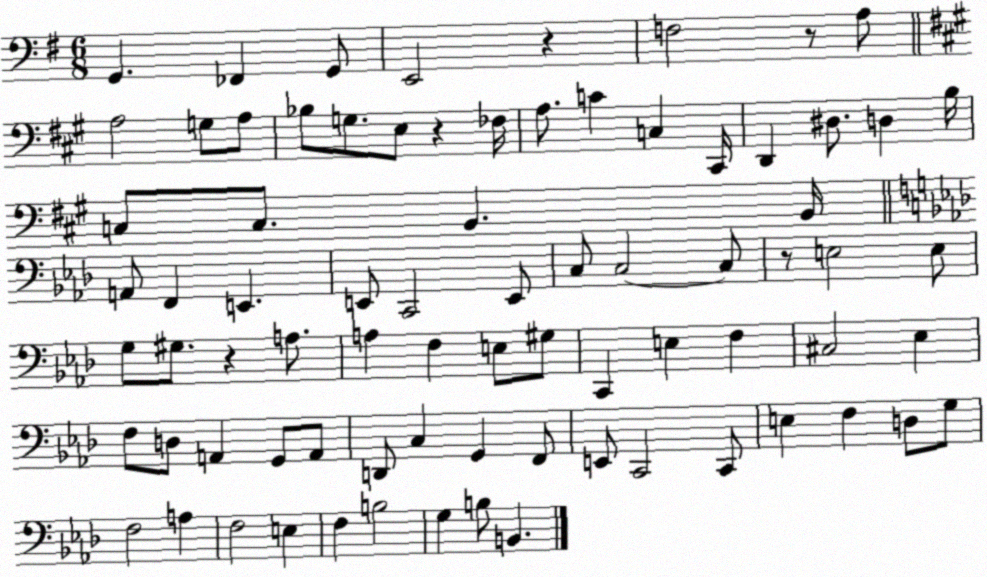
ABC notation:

X:1
T:
M:6/8
L:1/8
K:G clef=bass
G,,3 _F,,2 G,, | E,,4 z2 | =F,4 z A, ||
K:A clef=bass
A,4 =G, A, | _B, =G,3/2 E, z2 _F,/2 | A,3/2 =C2 =C,2 ^C,,/2 | D,,2 ^D,3/2 =D,2 B,/2 |
=C, =C,3/2 B,,3 B,,/2 ||
K:Ab clef=bass
=A,, F,,2 =E,,3 | =E,, C,,4 =E,, | C, C,4- C, | z =E,4 =E, |
G, ^G,3/2 z2 =A,3/2 | =A,2 F,2 =E, ^G, | C,,2 =E,2 F,2 | ^C,4 E,2 |
F, =D, =A,,2 G,, =A,, | =D,, C,2 G,,2 F,, | =E,, C,,4 C,, | =E,2 F,2 =D, G, |
F,4 =A,2 | F,4 =E,2 | F,2 =B,4 | G,2 =B, =B,,3 |]